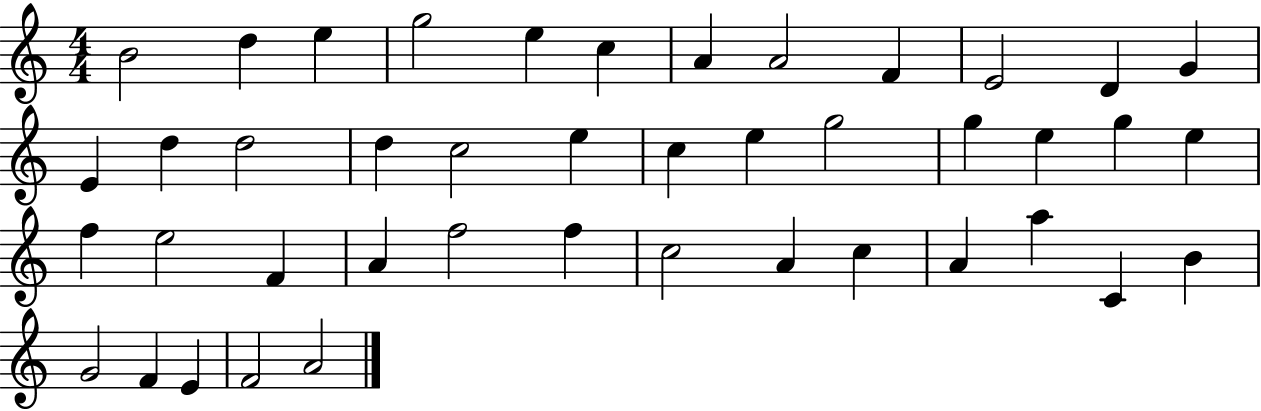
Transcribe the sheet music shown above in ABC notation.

X:1
T:
M:4/4
L:1/8
K:C
B4 d2 e2 | g4 e2 c2 | A2 A4 F2 | E4 D2 G2 |
E2 d2 d4 | d2 c4 e2 | c2 e2 g4 | g2 e2 g2 e2 |
f2 e4 F2 | A2 f4 f2 | c4 A2 c2 | A2 a2 C2 B2 |
G4 F2 E2 | F4 A4 |]